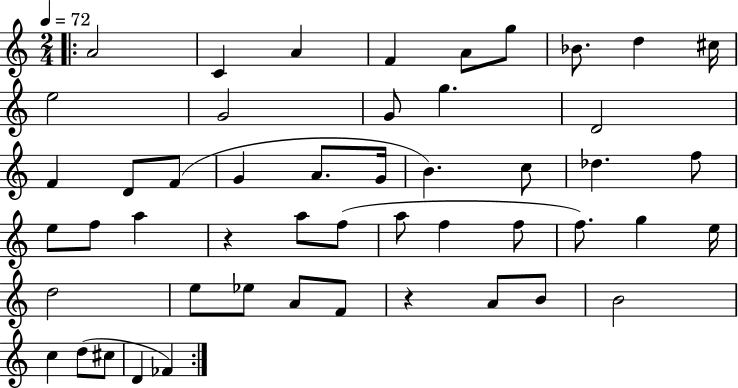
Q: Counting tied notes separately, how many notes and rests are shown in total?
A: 50